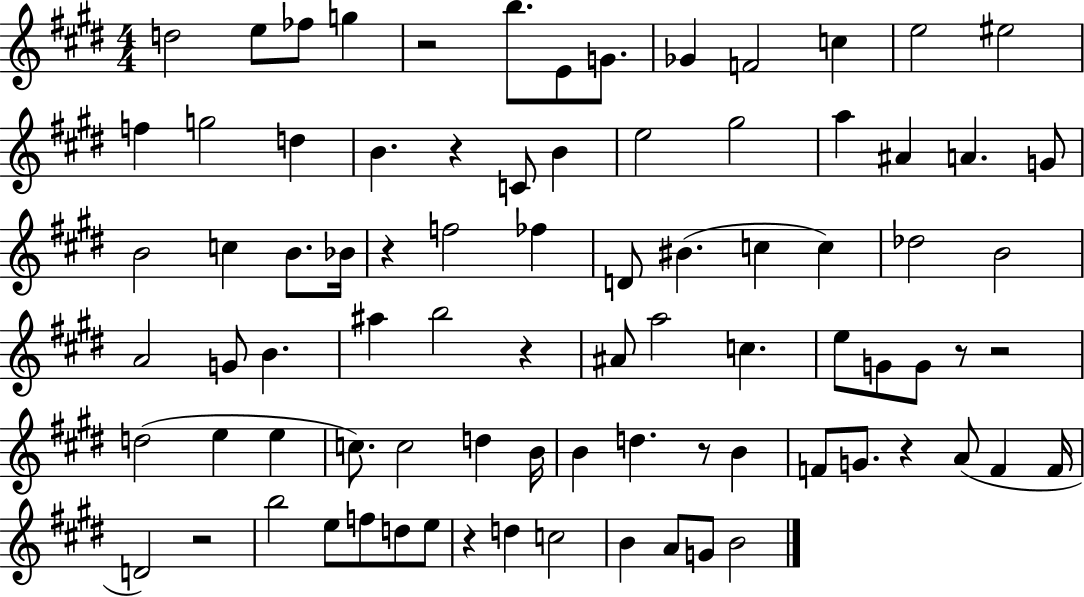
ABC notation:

X:1
T:
M:4/4
L:1/8
K:E
=d4 e _f =g2 | z4 b3/2 E =G3/2 | _G2 =F4 =c2 | e4 ^e4 |
=f2 =g4 =d2 | B3 z2 =C B2 | e4 g4 | a2 ^A2 =A3 =G |
B4 =c2 B3/2 _B/2 | z2 =f4 _f2 | =D (^B3 =c2 =c2) | _d4 B4 |
A4 =G B3 | ^a2 b4 z2 | ^A =a4 =c3 | e =G =G z z4 |
(=d4 e2 e2 | =c3/2) =c4 =d2 B/2 | B2 =d3 z B2 | =F =G3/2 z2 (A =F2 =F/2 |
=D4) z4 | b4 e =f =d e | z2 =d2 =c4 | B2 A =G B4 |]